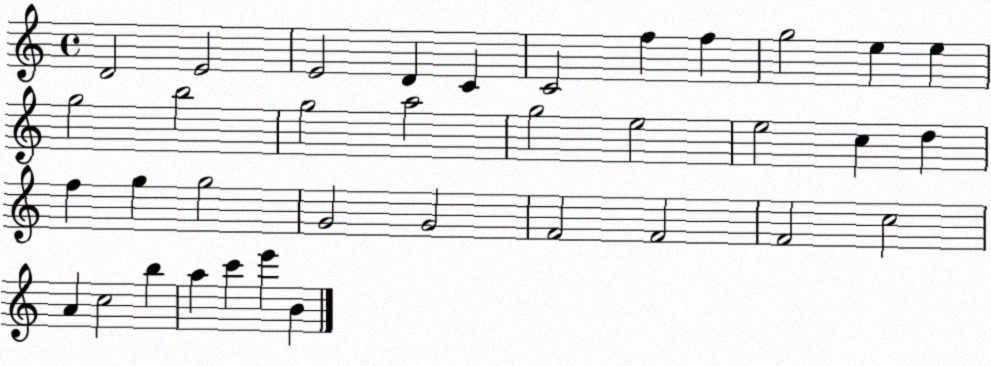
X:1
T:
M:C
L:1/8
K:C
D4 E4 | E4 D2 C2 | C4 f2 f2 | g4 e2 e2 |
g4 b4 | g4 a4 | g4 e4 | e4 c2 d2 |
f2 g2 g4 | G4 G4 | F4 F4 | F4 c4 |
A2 c4 b2 | a2 c'2 e'2 B2 |]